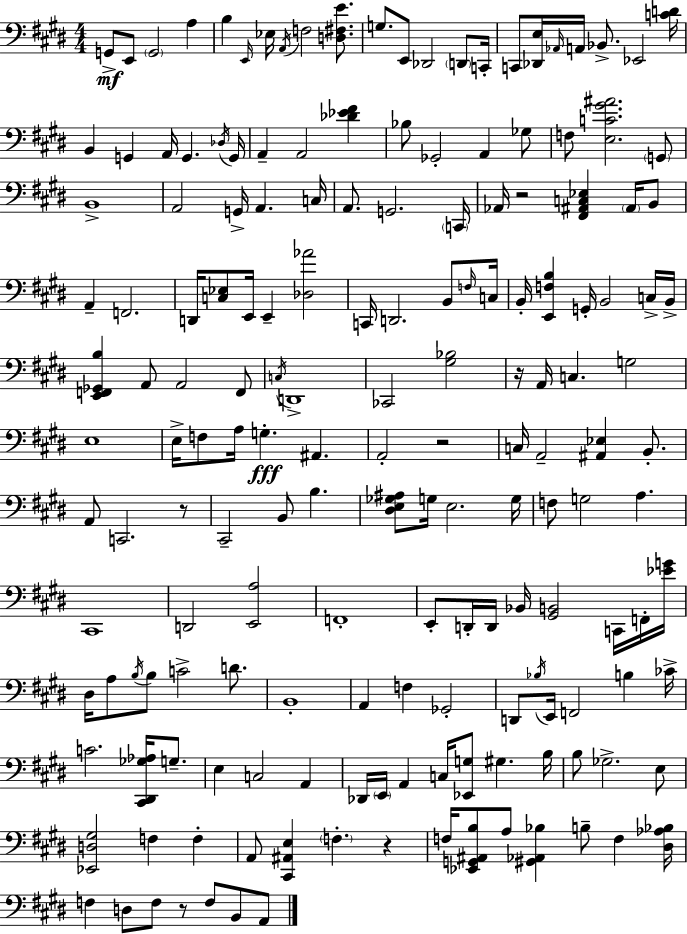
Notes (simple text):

G2/e E2/e G2/h A3/q B3/q {E2/s} Eb3/s {A2/s} F3/h [D3,F#3,E4]/e. G3/e. E2/e Db2/h D2/e C2/s C2/e [Db2,E3]/s {Ab2/s} A2/s Bb2/e. Eb2/h [C4,D4]/s B2/q G2/q A2/s G2/q. {Db3/s} G2/s A2/q A2/h [Db4,Eb4,F#4]/q Bb3/e Gb2/h A2/q Gb3/e F3/e [E3,C4,G#4,A#4]/h. G2/e B2/w A2/h G2/s A2/q. C3/s A2/e. G2/h. C2/s Ab2/s R/h [F#2,A#2,C3,Eb3]/q A#2/s B2/e A2/q F2/h. D2/s [C3,Eb3]/e E2/s E2/q [Db3,Ab4]/h C2/s D2/h. B2/e {F3/s} C3/s B2/s [E2,F3,B3]/q G2/s B2/h C3/s B2/s [E2,F2,Gb2,B3]/q A2/e A2/h F2/e {C3/s} D2/w Cb2/h [G#3,Bb3]/h R/s A2/s C3/q. G3/h E3/w E3/s F3/e A3/s G3/q. A#2/q. A2/h R/h C3/s A2/h [A#2,Eb3]/q B2/e. A2/e C2/h. R/e C#2/h B2/e B3/q. [D#3,E3,Gb3,A#3]/e G3/s E3/h. G3/s F3/e G3/h A3/q. C#2/w D2/h [E2,A3]/h F2/w E2/e D2/s D2/s Bb2/s [G#2,B2]/h C2/s F2/s [Eb4,G4]/s D#3/s A3/e {B3/s} B3/e C4/h D4/e. B2/w A2/q F3/q Gb2/h D2/e {Bb3/s} E2/s F2/h B3/q Cb4/s C4/h. [C#2,D#2,Gb3,Ab3]/s G3/e. E3/q C3/h A2/q Db2/s E2/s A2/q C3/s [Eb2,G3]/e G#3/q. B3/s B3/e Gb3/h. E3/e [Eb2,D3,G#3]/h F3/q F3/q A2/e [C#2,A#2,E3]/q F3/q. R/q F3/s [Eb2,G2,A#2,B3]/e A3/e [G#2,Ab2,Bb3]/q B3/e F3/q [D#3,Ab3,Bb3]/s F3/q D3/e F3/e R/e F3/e B2/e A2/e